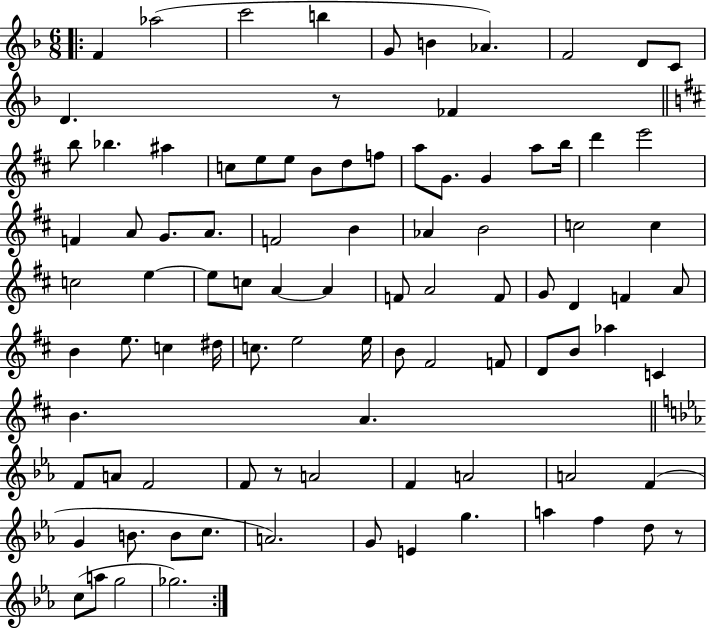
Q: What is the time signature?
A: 6/8